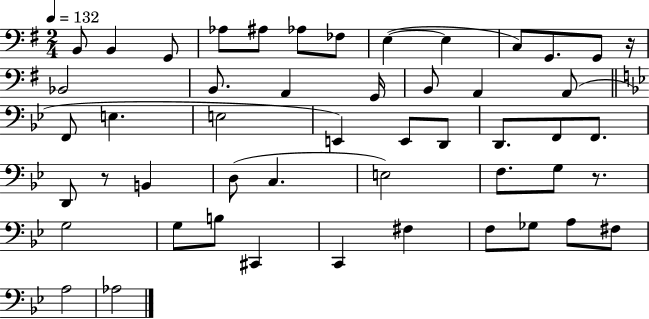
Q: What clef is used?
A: bass